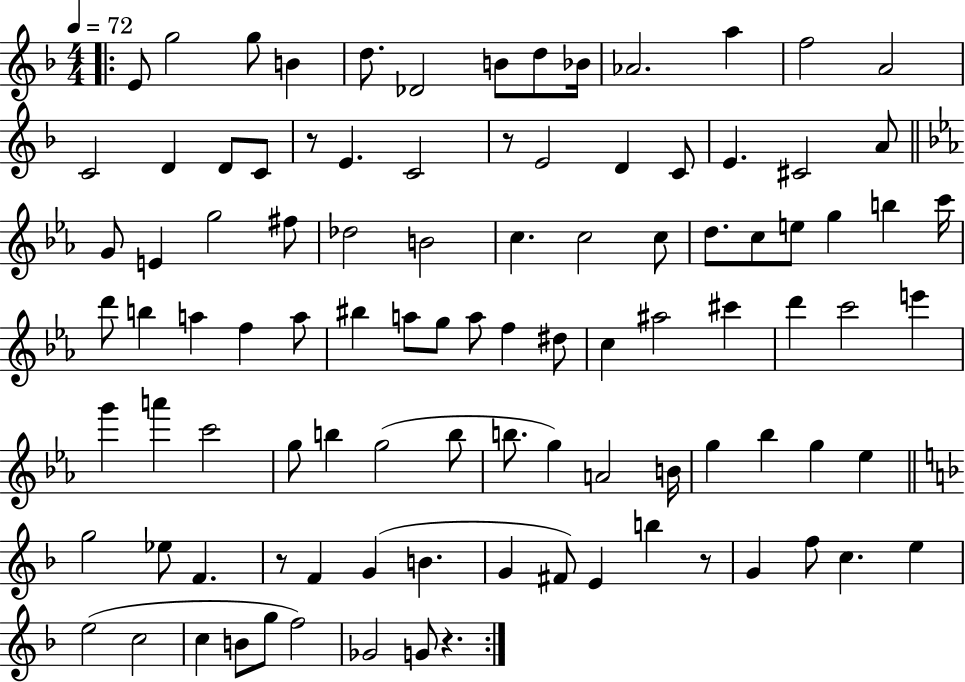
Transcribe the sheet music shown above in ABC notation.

X:1
T:
M:4/4
L:1/8
Q:1/4=72
K:F
|: E g4 g =B2 | d3/2 _D4 =B =d _B/2 | _A6 =a2 | f4 A4 |
C4 D2 D C | z E3 C4 | z E4 D2 C | E3 ^C4 A ||
K:Cm
G =E2 g4 ^f | _d4 =B4 | c3 c4 c | d3/2 c =e g2 =b2 c'/2 |
d' =b2 =a2 f2 =a | ^b2 =a g =a f2 ^d | c2 ^a4 ^c'2 | d'2 c'4 =e'2 |
g'2 =a'2 c'4 | g =b2 (g4 =b | =b3/2 g2) =A4 =B/2 | g2 b2 g2 e2 ||
K:F
g4 _e F3 | z F2 (G2 =B3 | G2 ^F) E2 =b2 z | G2 f c3 e2 |
(e4 c4 | c2 =B g f4) | _G4 =G z3 :|